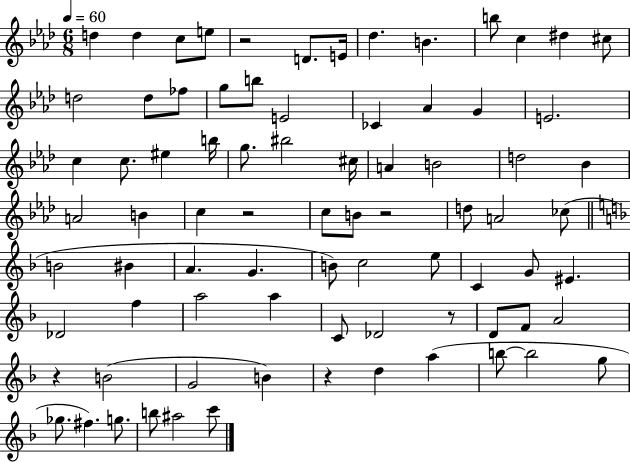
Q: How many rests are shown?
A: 6